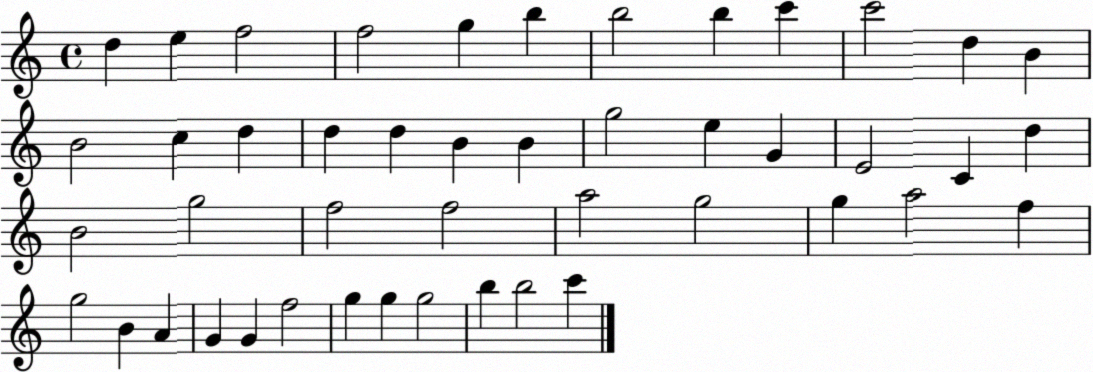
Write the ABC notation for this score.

X:1
T:
M:C
L:1/8
K:C
d2 e2 f4 | f4 g2 b2 | b4 b2 c'2 | c'4 d2 B2 |
B4 c2 d2 | d2 d2 B2 B2 | g4 e2 G2 | E4 C2 d2 |
B4 g4 | f4 f4 | a4 g4 | g2 a4 f2 |
g4 B2 A2 | G2 G2 f4 | g2 g2 g4 | b2 b4 c'2 |]